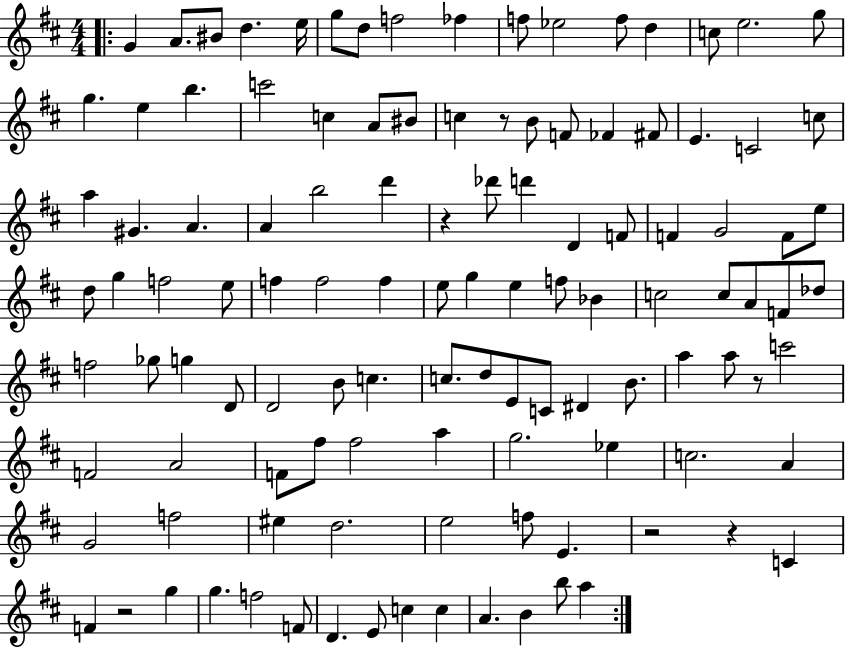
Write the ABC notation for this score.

X:1
T:
M:4/4
L:1/8
K:D
|: G2 A3/2 ^B d3 e/2 | g d =f4 _f2 | =f _e4 =f d2 | =c e6 g |
g3 e2 b3 | =c'4 =c2 A ^B | =c2 z B =F _F2 ^F | E3 =C4 =c |
a2 ^G3 A3 | A2 b4 d'2 | z2 _d' =d'2 =D2 =F | =F2 G4 =F e |
d g2 =f4 e | =f2 =f4 =f2 | e g2 e2 =f _B2 | =c4 =c A =F _d |
=f4 _g =g2 D | D4 B =c3 | =c3/2 d E =C ^D2 B3/2 | a2 a z =c'4 |
=F4 A4 | =F ^f ^f4 a2 | g6 _e2 | =c6 A2 |
G4 =f4 | ^e2 d6 | e4 =f E3 | z4 z2 =C2 |
=F2 z4 g2 | g3 =f4 =F | D3 E =c2 =c2 | A3 B2 b a2 :|